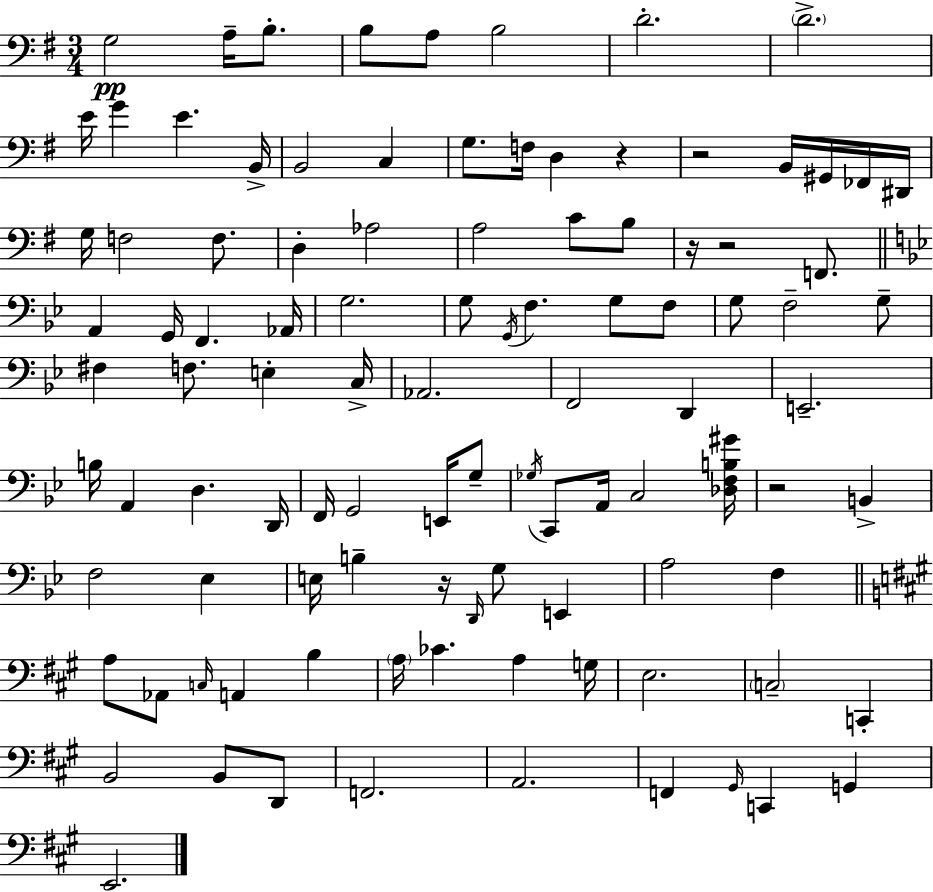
X:1
T:
M:3/4
L:1/8
K:G clef=bass
!pp!G,4 !tenuto!A,/2 .B,3/2 | B, A, B,4 | .D6 | !accent!D6 |
E/2 G2 E3 !accent!B,,/2 | B,,4 C,2 | G,3/2 =F,/2 D,2 z2 | z4 B,,/2 ^G,,/2 _F,,/2 ^D,,/2 |
G,/2 =F,4 =F,3/2 | .D,2 _A,4 | A,4 C B, | z/2 z4 =F,,3/2 ||
K:Bb clef=bass
A,,2 G,,/2 F,,3 _A,,/2 | G,6 | G, {/G,,/2} F,3 G, F, | G, !tenuto!F,4 !tenuto!G, |
^F,2 =F,3/2 .=E,2 !accent!C,/2 | _A,,6 | F,,4 D,,2 | !tenuto!=E,,6 |
=B,/2 A,,2 D,3 D,,/2 | F,,/2 G,,4 =E,,/2 !tenuto!G, | {/_G,/2} C,, A,,/2 C,4 [_D,F,=B,^G]/2 | z4 !accent!=B,,2 |
F,4 E,2 | =E,/2 !tenuto!=B,2 z/2 {D,,/2} G, =E,,2 | A,4 F,2 ||
K:A clef=bass
A, _A,, {=C,/2} =A,,2 B,2 | A,/2 _C3 A,2 =G,/2 | E,6 | !tenuto!=C,4 .=C,,2 |
B,,4 B,, D,, | =F,,6 | A,,6 | =F,,2 {G,,/2} =C,,2 =G,,2 |
E,,6 |]